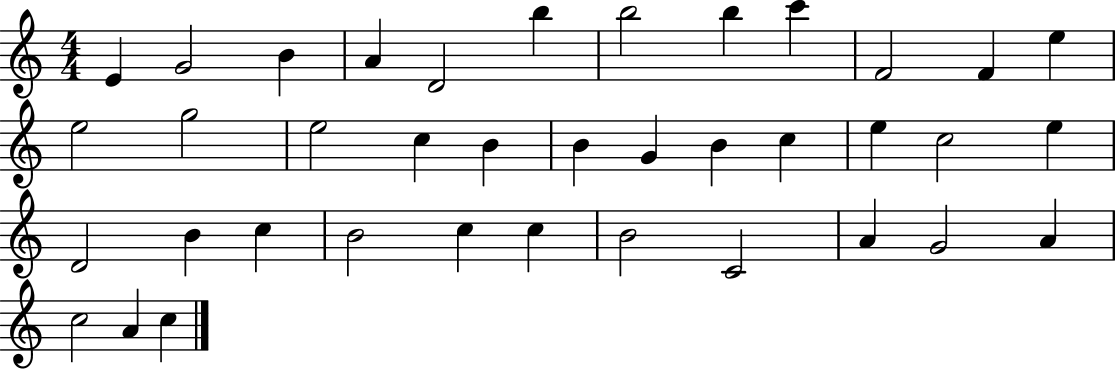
X:1
T:
M:4/4
L:1/8
K:C
E2 G4 B2 | A2 D4 b2 | b4 b2 c'2 | F4 F2 e2 |
e4 g4 | e4 c2 B2 | B2 G2 B2 c2 | e2 c4 e2 |
D4 B2 c2 | B4 c2 c2 | B4 C4 | A2 G4 A2 |
c4 A2 c2 |]